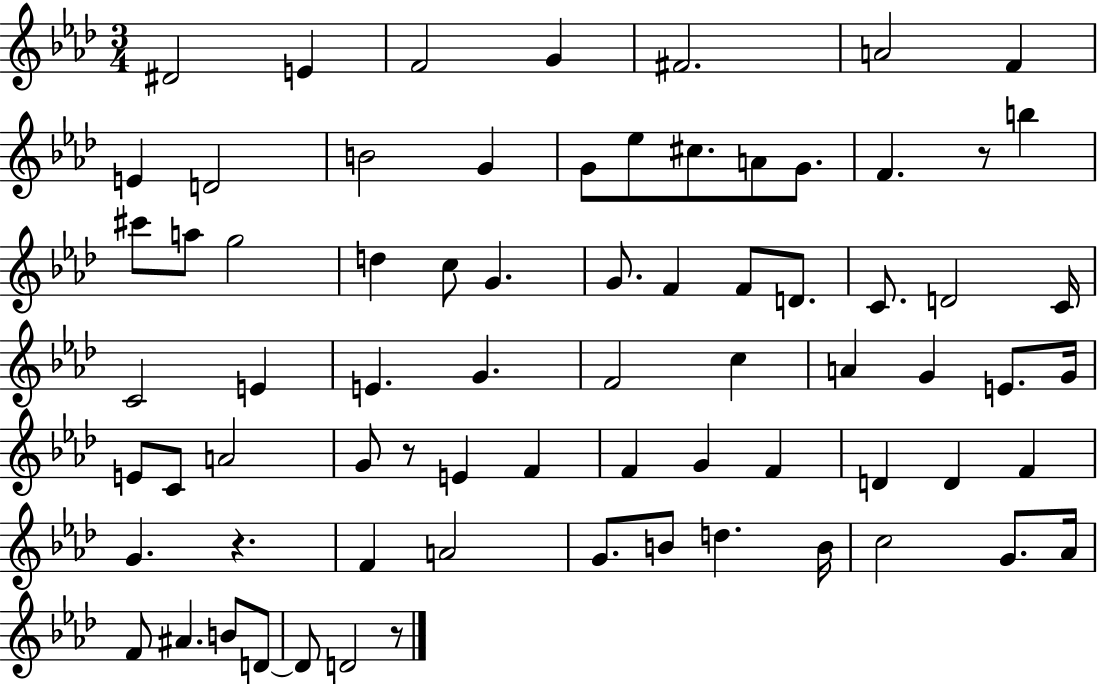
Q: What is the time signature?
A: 3/4